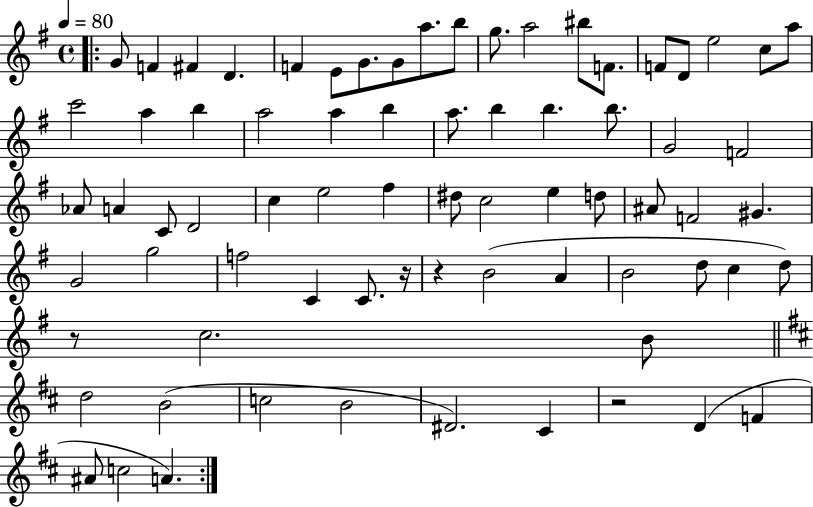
{
  \clef treble
  \time 4/4
  \defaultTimeSignature
  \key g \major
  \tempo 4 = 80
  \repeat volta 2 { \bar ".|:" g'8 f'4 fis'4 d'4. | f'4 e'8 g'8. g'8 a''8. b''8 | g''8. a''2 bis''8 f'8. | f'8 d'8 e''2 c''8 a''8 | \break c'''2 a''4 b''4 | a''2 a''4 b''4 | a''8. b''4 b''4. b''8. | g'2 f'2 | \break aes'8 a'4 c'8 d'2 | c''4 e''2 fis''4 | dis''8 c''2 e''4 d''8 | ais'8 f'2 gis'4. | \break g'2 g''2 | f''2 c'4 c'8. r16 | r4 b'2( a'4 | b'2 d''8 c''4 d''8) | \break r8 c''2. b'8 | \bar "||" \break \key d \major d''2 b'2( | c''2 b'2 | dis'2.) cis'4 | r2 d'4( f'4 | \break ais'8 c''2 a'4.) | }
}